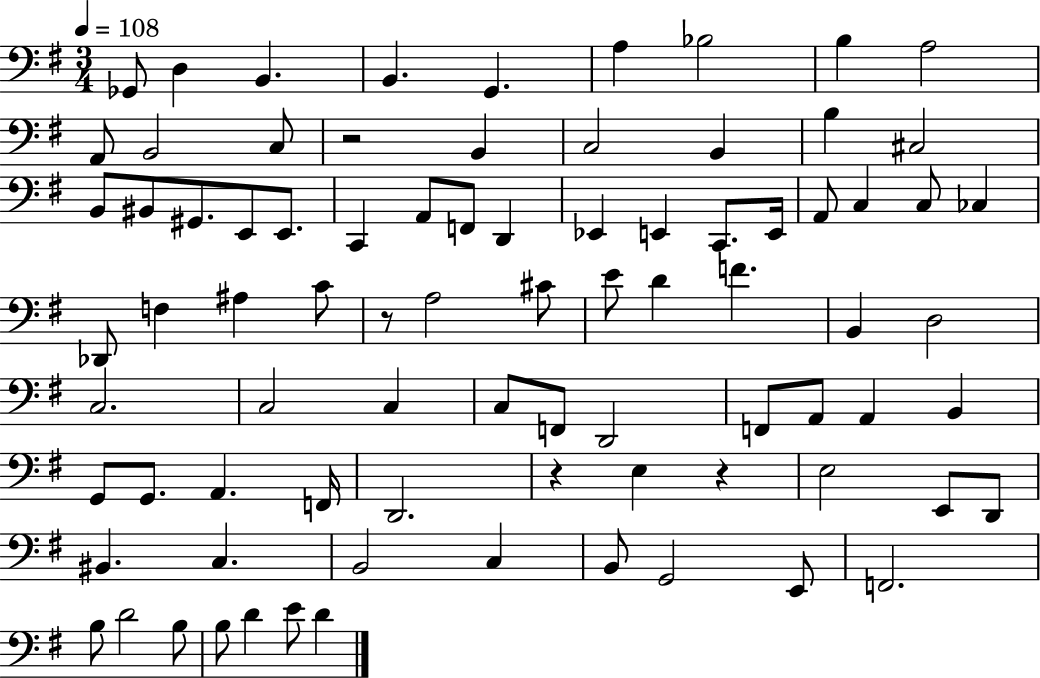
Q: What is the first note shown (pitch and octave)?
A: Gb2